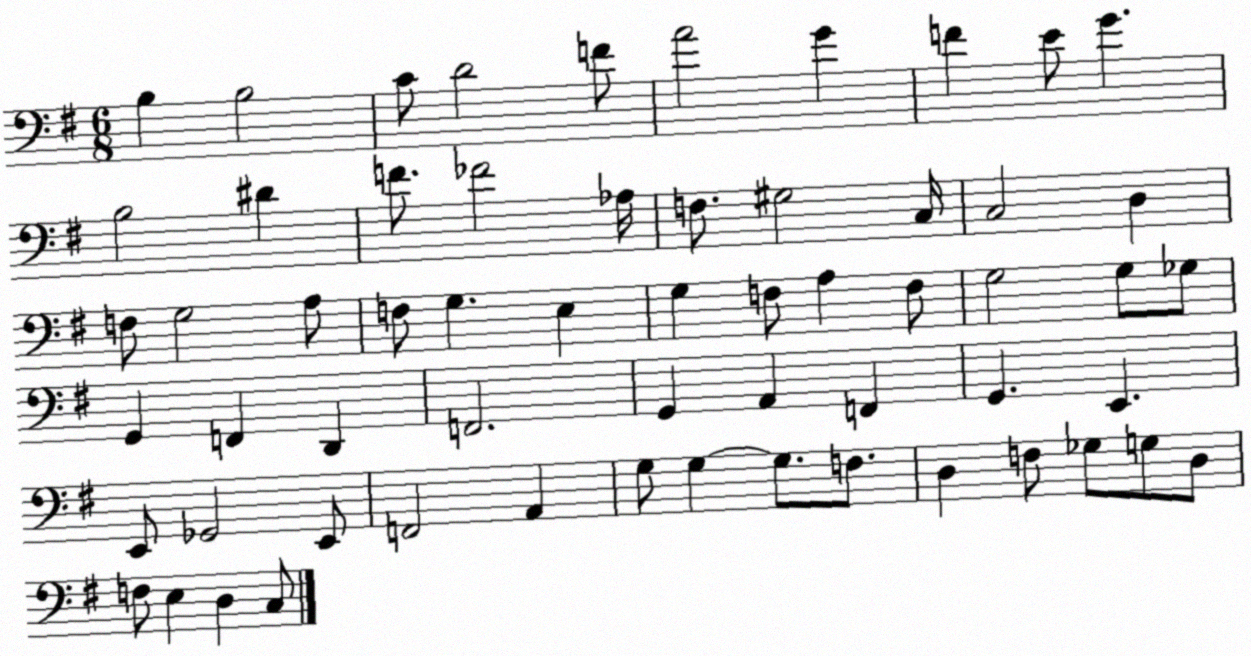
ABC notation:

X:1
T:
M:6/8
L:1/8
K:G clef=bass
B,2 B,4 | C D4 =F | A4 G2 | =F2 E G3 |
B,4 ^D2 | =F3/2 _F4 _A,/2 | =F,3/2 ^G,4 C,/2 | C,4 D,2 |
=F, G,4 A, | =F, G,3 E,2 | G,2 =F, A,2 =F, | G,4 G, _G, |
G,,2 =F,,2 D,,2 | =F,,6 | G,,2 A,,2 =F,,2 | G,,3 E,,3 |
E,, _G,,4 E,, | =F,,4 A,,2 | G, G,2- G,3/2 =F,3/2 | D,2 =F, _G, =G, D, |
=F, E,2 D,2 C, |]